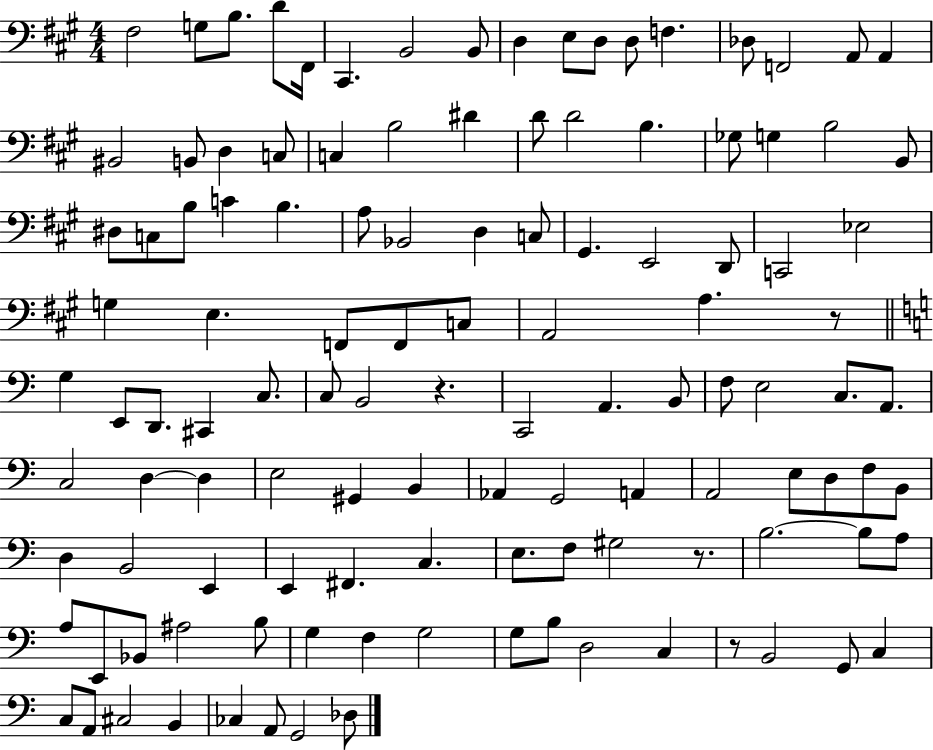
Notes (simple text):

F#3/h G3/e B3/e. D4/e F#2/s C#2/q. B2/h B2/e D3/q E3/e D3/e D3/e F3/q. Db3/e F2/h A2/e A2/q B#2/h B2/e D3/q C3/e C3/q B3/h D#4/q D4/e D4/h B3/q. Gb3/e G3/q B3/h B2/e D#3/e C3/e B3/e C4/q B3/q. A3/e Bb2/h D3/q C3/e G#2/q. E2/h D2/e C2/h Eb3/h G3/q E3/q. F2/e F2/e C3/e A2/h A3/q. R/e G3/q E2/e D2/e. C#2/q C3/e. C3/e B2/h R/q. C2/h A2/q. B2/e F3/e E3/h C3/e. A2/e. C3/h D3/q D3/q E3/h G#2/q B2/q Ab2/q G2/h A2/q A2/h E3/e D3/e F3/e B2/e D3/q B2/h E2/q E2/q F#2/q. C3/q. E3/e. F3/e G#3/h R/e. B3/h. B3/e A3/e A3/e E2/e Bb2/e A#3/h B3/e G3/q F3/q G3/h G3/e B3/e D3/h C3/q R/e B2/h G2/e C3/q C3/e A2/e C#3/h B2/q Cb3/q A2/e G2/h Db3/e